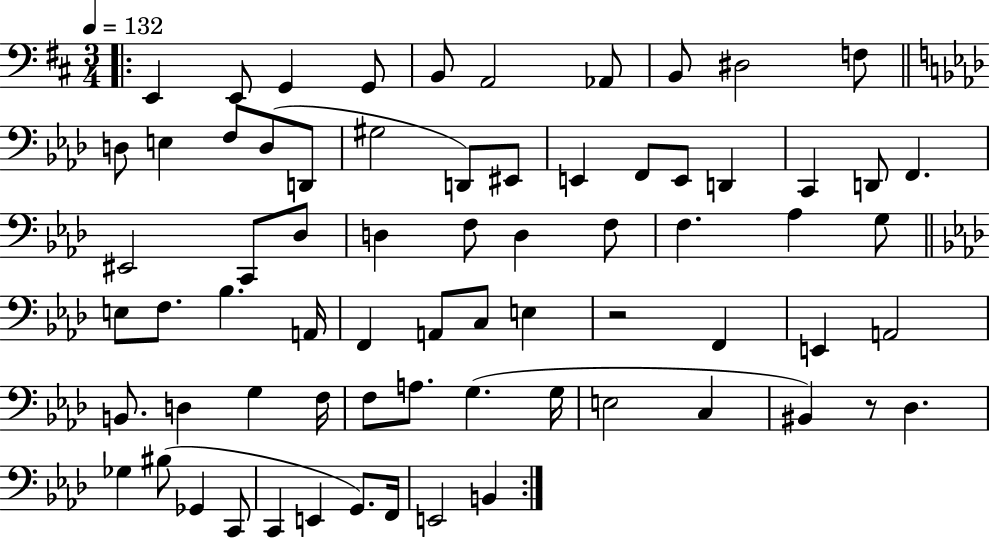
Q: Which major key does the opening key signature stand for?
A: D major